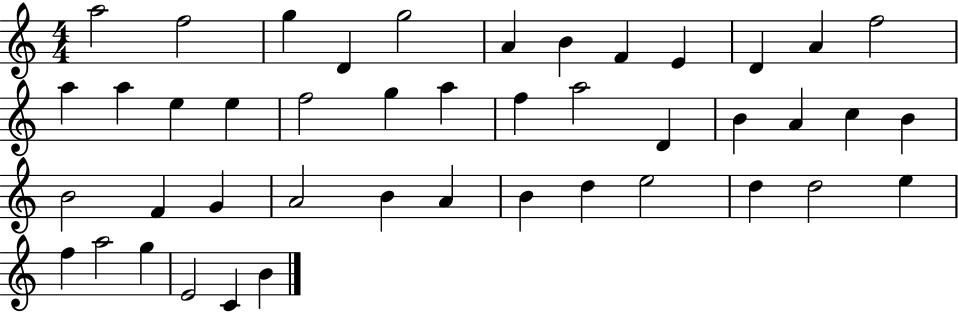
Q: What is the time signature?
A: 4/4